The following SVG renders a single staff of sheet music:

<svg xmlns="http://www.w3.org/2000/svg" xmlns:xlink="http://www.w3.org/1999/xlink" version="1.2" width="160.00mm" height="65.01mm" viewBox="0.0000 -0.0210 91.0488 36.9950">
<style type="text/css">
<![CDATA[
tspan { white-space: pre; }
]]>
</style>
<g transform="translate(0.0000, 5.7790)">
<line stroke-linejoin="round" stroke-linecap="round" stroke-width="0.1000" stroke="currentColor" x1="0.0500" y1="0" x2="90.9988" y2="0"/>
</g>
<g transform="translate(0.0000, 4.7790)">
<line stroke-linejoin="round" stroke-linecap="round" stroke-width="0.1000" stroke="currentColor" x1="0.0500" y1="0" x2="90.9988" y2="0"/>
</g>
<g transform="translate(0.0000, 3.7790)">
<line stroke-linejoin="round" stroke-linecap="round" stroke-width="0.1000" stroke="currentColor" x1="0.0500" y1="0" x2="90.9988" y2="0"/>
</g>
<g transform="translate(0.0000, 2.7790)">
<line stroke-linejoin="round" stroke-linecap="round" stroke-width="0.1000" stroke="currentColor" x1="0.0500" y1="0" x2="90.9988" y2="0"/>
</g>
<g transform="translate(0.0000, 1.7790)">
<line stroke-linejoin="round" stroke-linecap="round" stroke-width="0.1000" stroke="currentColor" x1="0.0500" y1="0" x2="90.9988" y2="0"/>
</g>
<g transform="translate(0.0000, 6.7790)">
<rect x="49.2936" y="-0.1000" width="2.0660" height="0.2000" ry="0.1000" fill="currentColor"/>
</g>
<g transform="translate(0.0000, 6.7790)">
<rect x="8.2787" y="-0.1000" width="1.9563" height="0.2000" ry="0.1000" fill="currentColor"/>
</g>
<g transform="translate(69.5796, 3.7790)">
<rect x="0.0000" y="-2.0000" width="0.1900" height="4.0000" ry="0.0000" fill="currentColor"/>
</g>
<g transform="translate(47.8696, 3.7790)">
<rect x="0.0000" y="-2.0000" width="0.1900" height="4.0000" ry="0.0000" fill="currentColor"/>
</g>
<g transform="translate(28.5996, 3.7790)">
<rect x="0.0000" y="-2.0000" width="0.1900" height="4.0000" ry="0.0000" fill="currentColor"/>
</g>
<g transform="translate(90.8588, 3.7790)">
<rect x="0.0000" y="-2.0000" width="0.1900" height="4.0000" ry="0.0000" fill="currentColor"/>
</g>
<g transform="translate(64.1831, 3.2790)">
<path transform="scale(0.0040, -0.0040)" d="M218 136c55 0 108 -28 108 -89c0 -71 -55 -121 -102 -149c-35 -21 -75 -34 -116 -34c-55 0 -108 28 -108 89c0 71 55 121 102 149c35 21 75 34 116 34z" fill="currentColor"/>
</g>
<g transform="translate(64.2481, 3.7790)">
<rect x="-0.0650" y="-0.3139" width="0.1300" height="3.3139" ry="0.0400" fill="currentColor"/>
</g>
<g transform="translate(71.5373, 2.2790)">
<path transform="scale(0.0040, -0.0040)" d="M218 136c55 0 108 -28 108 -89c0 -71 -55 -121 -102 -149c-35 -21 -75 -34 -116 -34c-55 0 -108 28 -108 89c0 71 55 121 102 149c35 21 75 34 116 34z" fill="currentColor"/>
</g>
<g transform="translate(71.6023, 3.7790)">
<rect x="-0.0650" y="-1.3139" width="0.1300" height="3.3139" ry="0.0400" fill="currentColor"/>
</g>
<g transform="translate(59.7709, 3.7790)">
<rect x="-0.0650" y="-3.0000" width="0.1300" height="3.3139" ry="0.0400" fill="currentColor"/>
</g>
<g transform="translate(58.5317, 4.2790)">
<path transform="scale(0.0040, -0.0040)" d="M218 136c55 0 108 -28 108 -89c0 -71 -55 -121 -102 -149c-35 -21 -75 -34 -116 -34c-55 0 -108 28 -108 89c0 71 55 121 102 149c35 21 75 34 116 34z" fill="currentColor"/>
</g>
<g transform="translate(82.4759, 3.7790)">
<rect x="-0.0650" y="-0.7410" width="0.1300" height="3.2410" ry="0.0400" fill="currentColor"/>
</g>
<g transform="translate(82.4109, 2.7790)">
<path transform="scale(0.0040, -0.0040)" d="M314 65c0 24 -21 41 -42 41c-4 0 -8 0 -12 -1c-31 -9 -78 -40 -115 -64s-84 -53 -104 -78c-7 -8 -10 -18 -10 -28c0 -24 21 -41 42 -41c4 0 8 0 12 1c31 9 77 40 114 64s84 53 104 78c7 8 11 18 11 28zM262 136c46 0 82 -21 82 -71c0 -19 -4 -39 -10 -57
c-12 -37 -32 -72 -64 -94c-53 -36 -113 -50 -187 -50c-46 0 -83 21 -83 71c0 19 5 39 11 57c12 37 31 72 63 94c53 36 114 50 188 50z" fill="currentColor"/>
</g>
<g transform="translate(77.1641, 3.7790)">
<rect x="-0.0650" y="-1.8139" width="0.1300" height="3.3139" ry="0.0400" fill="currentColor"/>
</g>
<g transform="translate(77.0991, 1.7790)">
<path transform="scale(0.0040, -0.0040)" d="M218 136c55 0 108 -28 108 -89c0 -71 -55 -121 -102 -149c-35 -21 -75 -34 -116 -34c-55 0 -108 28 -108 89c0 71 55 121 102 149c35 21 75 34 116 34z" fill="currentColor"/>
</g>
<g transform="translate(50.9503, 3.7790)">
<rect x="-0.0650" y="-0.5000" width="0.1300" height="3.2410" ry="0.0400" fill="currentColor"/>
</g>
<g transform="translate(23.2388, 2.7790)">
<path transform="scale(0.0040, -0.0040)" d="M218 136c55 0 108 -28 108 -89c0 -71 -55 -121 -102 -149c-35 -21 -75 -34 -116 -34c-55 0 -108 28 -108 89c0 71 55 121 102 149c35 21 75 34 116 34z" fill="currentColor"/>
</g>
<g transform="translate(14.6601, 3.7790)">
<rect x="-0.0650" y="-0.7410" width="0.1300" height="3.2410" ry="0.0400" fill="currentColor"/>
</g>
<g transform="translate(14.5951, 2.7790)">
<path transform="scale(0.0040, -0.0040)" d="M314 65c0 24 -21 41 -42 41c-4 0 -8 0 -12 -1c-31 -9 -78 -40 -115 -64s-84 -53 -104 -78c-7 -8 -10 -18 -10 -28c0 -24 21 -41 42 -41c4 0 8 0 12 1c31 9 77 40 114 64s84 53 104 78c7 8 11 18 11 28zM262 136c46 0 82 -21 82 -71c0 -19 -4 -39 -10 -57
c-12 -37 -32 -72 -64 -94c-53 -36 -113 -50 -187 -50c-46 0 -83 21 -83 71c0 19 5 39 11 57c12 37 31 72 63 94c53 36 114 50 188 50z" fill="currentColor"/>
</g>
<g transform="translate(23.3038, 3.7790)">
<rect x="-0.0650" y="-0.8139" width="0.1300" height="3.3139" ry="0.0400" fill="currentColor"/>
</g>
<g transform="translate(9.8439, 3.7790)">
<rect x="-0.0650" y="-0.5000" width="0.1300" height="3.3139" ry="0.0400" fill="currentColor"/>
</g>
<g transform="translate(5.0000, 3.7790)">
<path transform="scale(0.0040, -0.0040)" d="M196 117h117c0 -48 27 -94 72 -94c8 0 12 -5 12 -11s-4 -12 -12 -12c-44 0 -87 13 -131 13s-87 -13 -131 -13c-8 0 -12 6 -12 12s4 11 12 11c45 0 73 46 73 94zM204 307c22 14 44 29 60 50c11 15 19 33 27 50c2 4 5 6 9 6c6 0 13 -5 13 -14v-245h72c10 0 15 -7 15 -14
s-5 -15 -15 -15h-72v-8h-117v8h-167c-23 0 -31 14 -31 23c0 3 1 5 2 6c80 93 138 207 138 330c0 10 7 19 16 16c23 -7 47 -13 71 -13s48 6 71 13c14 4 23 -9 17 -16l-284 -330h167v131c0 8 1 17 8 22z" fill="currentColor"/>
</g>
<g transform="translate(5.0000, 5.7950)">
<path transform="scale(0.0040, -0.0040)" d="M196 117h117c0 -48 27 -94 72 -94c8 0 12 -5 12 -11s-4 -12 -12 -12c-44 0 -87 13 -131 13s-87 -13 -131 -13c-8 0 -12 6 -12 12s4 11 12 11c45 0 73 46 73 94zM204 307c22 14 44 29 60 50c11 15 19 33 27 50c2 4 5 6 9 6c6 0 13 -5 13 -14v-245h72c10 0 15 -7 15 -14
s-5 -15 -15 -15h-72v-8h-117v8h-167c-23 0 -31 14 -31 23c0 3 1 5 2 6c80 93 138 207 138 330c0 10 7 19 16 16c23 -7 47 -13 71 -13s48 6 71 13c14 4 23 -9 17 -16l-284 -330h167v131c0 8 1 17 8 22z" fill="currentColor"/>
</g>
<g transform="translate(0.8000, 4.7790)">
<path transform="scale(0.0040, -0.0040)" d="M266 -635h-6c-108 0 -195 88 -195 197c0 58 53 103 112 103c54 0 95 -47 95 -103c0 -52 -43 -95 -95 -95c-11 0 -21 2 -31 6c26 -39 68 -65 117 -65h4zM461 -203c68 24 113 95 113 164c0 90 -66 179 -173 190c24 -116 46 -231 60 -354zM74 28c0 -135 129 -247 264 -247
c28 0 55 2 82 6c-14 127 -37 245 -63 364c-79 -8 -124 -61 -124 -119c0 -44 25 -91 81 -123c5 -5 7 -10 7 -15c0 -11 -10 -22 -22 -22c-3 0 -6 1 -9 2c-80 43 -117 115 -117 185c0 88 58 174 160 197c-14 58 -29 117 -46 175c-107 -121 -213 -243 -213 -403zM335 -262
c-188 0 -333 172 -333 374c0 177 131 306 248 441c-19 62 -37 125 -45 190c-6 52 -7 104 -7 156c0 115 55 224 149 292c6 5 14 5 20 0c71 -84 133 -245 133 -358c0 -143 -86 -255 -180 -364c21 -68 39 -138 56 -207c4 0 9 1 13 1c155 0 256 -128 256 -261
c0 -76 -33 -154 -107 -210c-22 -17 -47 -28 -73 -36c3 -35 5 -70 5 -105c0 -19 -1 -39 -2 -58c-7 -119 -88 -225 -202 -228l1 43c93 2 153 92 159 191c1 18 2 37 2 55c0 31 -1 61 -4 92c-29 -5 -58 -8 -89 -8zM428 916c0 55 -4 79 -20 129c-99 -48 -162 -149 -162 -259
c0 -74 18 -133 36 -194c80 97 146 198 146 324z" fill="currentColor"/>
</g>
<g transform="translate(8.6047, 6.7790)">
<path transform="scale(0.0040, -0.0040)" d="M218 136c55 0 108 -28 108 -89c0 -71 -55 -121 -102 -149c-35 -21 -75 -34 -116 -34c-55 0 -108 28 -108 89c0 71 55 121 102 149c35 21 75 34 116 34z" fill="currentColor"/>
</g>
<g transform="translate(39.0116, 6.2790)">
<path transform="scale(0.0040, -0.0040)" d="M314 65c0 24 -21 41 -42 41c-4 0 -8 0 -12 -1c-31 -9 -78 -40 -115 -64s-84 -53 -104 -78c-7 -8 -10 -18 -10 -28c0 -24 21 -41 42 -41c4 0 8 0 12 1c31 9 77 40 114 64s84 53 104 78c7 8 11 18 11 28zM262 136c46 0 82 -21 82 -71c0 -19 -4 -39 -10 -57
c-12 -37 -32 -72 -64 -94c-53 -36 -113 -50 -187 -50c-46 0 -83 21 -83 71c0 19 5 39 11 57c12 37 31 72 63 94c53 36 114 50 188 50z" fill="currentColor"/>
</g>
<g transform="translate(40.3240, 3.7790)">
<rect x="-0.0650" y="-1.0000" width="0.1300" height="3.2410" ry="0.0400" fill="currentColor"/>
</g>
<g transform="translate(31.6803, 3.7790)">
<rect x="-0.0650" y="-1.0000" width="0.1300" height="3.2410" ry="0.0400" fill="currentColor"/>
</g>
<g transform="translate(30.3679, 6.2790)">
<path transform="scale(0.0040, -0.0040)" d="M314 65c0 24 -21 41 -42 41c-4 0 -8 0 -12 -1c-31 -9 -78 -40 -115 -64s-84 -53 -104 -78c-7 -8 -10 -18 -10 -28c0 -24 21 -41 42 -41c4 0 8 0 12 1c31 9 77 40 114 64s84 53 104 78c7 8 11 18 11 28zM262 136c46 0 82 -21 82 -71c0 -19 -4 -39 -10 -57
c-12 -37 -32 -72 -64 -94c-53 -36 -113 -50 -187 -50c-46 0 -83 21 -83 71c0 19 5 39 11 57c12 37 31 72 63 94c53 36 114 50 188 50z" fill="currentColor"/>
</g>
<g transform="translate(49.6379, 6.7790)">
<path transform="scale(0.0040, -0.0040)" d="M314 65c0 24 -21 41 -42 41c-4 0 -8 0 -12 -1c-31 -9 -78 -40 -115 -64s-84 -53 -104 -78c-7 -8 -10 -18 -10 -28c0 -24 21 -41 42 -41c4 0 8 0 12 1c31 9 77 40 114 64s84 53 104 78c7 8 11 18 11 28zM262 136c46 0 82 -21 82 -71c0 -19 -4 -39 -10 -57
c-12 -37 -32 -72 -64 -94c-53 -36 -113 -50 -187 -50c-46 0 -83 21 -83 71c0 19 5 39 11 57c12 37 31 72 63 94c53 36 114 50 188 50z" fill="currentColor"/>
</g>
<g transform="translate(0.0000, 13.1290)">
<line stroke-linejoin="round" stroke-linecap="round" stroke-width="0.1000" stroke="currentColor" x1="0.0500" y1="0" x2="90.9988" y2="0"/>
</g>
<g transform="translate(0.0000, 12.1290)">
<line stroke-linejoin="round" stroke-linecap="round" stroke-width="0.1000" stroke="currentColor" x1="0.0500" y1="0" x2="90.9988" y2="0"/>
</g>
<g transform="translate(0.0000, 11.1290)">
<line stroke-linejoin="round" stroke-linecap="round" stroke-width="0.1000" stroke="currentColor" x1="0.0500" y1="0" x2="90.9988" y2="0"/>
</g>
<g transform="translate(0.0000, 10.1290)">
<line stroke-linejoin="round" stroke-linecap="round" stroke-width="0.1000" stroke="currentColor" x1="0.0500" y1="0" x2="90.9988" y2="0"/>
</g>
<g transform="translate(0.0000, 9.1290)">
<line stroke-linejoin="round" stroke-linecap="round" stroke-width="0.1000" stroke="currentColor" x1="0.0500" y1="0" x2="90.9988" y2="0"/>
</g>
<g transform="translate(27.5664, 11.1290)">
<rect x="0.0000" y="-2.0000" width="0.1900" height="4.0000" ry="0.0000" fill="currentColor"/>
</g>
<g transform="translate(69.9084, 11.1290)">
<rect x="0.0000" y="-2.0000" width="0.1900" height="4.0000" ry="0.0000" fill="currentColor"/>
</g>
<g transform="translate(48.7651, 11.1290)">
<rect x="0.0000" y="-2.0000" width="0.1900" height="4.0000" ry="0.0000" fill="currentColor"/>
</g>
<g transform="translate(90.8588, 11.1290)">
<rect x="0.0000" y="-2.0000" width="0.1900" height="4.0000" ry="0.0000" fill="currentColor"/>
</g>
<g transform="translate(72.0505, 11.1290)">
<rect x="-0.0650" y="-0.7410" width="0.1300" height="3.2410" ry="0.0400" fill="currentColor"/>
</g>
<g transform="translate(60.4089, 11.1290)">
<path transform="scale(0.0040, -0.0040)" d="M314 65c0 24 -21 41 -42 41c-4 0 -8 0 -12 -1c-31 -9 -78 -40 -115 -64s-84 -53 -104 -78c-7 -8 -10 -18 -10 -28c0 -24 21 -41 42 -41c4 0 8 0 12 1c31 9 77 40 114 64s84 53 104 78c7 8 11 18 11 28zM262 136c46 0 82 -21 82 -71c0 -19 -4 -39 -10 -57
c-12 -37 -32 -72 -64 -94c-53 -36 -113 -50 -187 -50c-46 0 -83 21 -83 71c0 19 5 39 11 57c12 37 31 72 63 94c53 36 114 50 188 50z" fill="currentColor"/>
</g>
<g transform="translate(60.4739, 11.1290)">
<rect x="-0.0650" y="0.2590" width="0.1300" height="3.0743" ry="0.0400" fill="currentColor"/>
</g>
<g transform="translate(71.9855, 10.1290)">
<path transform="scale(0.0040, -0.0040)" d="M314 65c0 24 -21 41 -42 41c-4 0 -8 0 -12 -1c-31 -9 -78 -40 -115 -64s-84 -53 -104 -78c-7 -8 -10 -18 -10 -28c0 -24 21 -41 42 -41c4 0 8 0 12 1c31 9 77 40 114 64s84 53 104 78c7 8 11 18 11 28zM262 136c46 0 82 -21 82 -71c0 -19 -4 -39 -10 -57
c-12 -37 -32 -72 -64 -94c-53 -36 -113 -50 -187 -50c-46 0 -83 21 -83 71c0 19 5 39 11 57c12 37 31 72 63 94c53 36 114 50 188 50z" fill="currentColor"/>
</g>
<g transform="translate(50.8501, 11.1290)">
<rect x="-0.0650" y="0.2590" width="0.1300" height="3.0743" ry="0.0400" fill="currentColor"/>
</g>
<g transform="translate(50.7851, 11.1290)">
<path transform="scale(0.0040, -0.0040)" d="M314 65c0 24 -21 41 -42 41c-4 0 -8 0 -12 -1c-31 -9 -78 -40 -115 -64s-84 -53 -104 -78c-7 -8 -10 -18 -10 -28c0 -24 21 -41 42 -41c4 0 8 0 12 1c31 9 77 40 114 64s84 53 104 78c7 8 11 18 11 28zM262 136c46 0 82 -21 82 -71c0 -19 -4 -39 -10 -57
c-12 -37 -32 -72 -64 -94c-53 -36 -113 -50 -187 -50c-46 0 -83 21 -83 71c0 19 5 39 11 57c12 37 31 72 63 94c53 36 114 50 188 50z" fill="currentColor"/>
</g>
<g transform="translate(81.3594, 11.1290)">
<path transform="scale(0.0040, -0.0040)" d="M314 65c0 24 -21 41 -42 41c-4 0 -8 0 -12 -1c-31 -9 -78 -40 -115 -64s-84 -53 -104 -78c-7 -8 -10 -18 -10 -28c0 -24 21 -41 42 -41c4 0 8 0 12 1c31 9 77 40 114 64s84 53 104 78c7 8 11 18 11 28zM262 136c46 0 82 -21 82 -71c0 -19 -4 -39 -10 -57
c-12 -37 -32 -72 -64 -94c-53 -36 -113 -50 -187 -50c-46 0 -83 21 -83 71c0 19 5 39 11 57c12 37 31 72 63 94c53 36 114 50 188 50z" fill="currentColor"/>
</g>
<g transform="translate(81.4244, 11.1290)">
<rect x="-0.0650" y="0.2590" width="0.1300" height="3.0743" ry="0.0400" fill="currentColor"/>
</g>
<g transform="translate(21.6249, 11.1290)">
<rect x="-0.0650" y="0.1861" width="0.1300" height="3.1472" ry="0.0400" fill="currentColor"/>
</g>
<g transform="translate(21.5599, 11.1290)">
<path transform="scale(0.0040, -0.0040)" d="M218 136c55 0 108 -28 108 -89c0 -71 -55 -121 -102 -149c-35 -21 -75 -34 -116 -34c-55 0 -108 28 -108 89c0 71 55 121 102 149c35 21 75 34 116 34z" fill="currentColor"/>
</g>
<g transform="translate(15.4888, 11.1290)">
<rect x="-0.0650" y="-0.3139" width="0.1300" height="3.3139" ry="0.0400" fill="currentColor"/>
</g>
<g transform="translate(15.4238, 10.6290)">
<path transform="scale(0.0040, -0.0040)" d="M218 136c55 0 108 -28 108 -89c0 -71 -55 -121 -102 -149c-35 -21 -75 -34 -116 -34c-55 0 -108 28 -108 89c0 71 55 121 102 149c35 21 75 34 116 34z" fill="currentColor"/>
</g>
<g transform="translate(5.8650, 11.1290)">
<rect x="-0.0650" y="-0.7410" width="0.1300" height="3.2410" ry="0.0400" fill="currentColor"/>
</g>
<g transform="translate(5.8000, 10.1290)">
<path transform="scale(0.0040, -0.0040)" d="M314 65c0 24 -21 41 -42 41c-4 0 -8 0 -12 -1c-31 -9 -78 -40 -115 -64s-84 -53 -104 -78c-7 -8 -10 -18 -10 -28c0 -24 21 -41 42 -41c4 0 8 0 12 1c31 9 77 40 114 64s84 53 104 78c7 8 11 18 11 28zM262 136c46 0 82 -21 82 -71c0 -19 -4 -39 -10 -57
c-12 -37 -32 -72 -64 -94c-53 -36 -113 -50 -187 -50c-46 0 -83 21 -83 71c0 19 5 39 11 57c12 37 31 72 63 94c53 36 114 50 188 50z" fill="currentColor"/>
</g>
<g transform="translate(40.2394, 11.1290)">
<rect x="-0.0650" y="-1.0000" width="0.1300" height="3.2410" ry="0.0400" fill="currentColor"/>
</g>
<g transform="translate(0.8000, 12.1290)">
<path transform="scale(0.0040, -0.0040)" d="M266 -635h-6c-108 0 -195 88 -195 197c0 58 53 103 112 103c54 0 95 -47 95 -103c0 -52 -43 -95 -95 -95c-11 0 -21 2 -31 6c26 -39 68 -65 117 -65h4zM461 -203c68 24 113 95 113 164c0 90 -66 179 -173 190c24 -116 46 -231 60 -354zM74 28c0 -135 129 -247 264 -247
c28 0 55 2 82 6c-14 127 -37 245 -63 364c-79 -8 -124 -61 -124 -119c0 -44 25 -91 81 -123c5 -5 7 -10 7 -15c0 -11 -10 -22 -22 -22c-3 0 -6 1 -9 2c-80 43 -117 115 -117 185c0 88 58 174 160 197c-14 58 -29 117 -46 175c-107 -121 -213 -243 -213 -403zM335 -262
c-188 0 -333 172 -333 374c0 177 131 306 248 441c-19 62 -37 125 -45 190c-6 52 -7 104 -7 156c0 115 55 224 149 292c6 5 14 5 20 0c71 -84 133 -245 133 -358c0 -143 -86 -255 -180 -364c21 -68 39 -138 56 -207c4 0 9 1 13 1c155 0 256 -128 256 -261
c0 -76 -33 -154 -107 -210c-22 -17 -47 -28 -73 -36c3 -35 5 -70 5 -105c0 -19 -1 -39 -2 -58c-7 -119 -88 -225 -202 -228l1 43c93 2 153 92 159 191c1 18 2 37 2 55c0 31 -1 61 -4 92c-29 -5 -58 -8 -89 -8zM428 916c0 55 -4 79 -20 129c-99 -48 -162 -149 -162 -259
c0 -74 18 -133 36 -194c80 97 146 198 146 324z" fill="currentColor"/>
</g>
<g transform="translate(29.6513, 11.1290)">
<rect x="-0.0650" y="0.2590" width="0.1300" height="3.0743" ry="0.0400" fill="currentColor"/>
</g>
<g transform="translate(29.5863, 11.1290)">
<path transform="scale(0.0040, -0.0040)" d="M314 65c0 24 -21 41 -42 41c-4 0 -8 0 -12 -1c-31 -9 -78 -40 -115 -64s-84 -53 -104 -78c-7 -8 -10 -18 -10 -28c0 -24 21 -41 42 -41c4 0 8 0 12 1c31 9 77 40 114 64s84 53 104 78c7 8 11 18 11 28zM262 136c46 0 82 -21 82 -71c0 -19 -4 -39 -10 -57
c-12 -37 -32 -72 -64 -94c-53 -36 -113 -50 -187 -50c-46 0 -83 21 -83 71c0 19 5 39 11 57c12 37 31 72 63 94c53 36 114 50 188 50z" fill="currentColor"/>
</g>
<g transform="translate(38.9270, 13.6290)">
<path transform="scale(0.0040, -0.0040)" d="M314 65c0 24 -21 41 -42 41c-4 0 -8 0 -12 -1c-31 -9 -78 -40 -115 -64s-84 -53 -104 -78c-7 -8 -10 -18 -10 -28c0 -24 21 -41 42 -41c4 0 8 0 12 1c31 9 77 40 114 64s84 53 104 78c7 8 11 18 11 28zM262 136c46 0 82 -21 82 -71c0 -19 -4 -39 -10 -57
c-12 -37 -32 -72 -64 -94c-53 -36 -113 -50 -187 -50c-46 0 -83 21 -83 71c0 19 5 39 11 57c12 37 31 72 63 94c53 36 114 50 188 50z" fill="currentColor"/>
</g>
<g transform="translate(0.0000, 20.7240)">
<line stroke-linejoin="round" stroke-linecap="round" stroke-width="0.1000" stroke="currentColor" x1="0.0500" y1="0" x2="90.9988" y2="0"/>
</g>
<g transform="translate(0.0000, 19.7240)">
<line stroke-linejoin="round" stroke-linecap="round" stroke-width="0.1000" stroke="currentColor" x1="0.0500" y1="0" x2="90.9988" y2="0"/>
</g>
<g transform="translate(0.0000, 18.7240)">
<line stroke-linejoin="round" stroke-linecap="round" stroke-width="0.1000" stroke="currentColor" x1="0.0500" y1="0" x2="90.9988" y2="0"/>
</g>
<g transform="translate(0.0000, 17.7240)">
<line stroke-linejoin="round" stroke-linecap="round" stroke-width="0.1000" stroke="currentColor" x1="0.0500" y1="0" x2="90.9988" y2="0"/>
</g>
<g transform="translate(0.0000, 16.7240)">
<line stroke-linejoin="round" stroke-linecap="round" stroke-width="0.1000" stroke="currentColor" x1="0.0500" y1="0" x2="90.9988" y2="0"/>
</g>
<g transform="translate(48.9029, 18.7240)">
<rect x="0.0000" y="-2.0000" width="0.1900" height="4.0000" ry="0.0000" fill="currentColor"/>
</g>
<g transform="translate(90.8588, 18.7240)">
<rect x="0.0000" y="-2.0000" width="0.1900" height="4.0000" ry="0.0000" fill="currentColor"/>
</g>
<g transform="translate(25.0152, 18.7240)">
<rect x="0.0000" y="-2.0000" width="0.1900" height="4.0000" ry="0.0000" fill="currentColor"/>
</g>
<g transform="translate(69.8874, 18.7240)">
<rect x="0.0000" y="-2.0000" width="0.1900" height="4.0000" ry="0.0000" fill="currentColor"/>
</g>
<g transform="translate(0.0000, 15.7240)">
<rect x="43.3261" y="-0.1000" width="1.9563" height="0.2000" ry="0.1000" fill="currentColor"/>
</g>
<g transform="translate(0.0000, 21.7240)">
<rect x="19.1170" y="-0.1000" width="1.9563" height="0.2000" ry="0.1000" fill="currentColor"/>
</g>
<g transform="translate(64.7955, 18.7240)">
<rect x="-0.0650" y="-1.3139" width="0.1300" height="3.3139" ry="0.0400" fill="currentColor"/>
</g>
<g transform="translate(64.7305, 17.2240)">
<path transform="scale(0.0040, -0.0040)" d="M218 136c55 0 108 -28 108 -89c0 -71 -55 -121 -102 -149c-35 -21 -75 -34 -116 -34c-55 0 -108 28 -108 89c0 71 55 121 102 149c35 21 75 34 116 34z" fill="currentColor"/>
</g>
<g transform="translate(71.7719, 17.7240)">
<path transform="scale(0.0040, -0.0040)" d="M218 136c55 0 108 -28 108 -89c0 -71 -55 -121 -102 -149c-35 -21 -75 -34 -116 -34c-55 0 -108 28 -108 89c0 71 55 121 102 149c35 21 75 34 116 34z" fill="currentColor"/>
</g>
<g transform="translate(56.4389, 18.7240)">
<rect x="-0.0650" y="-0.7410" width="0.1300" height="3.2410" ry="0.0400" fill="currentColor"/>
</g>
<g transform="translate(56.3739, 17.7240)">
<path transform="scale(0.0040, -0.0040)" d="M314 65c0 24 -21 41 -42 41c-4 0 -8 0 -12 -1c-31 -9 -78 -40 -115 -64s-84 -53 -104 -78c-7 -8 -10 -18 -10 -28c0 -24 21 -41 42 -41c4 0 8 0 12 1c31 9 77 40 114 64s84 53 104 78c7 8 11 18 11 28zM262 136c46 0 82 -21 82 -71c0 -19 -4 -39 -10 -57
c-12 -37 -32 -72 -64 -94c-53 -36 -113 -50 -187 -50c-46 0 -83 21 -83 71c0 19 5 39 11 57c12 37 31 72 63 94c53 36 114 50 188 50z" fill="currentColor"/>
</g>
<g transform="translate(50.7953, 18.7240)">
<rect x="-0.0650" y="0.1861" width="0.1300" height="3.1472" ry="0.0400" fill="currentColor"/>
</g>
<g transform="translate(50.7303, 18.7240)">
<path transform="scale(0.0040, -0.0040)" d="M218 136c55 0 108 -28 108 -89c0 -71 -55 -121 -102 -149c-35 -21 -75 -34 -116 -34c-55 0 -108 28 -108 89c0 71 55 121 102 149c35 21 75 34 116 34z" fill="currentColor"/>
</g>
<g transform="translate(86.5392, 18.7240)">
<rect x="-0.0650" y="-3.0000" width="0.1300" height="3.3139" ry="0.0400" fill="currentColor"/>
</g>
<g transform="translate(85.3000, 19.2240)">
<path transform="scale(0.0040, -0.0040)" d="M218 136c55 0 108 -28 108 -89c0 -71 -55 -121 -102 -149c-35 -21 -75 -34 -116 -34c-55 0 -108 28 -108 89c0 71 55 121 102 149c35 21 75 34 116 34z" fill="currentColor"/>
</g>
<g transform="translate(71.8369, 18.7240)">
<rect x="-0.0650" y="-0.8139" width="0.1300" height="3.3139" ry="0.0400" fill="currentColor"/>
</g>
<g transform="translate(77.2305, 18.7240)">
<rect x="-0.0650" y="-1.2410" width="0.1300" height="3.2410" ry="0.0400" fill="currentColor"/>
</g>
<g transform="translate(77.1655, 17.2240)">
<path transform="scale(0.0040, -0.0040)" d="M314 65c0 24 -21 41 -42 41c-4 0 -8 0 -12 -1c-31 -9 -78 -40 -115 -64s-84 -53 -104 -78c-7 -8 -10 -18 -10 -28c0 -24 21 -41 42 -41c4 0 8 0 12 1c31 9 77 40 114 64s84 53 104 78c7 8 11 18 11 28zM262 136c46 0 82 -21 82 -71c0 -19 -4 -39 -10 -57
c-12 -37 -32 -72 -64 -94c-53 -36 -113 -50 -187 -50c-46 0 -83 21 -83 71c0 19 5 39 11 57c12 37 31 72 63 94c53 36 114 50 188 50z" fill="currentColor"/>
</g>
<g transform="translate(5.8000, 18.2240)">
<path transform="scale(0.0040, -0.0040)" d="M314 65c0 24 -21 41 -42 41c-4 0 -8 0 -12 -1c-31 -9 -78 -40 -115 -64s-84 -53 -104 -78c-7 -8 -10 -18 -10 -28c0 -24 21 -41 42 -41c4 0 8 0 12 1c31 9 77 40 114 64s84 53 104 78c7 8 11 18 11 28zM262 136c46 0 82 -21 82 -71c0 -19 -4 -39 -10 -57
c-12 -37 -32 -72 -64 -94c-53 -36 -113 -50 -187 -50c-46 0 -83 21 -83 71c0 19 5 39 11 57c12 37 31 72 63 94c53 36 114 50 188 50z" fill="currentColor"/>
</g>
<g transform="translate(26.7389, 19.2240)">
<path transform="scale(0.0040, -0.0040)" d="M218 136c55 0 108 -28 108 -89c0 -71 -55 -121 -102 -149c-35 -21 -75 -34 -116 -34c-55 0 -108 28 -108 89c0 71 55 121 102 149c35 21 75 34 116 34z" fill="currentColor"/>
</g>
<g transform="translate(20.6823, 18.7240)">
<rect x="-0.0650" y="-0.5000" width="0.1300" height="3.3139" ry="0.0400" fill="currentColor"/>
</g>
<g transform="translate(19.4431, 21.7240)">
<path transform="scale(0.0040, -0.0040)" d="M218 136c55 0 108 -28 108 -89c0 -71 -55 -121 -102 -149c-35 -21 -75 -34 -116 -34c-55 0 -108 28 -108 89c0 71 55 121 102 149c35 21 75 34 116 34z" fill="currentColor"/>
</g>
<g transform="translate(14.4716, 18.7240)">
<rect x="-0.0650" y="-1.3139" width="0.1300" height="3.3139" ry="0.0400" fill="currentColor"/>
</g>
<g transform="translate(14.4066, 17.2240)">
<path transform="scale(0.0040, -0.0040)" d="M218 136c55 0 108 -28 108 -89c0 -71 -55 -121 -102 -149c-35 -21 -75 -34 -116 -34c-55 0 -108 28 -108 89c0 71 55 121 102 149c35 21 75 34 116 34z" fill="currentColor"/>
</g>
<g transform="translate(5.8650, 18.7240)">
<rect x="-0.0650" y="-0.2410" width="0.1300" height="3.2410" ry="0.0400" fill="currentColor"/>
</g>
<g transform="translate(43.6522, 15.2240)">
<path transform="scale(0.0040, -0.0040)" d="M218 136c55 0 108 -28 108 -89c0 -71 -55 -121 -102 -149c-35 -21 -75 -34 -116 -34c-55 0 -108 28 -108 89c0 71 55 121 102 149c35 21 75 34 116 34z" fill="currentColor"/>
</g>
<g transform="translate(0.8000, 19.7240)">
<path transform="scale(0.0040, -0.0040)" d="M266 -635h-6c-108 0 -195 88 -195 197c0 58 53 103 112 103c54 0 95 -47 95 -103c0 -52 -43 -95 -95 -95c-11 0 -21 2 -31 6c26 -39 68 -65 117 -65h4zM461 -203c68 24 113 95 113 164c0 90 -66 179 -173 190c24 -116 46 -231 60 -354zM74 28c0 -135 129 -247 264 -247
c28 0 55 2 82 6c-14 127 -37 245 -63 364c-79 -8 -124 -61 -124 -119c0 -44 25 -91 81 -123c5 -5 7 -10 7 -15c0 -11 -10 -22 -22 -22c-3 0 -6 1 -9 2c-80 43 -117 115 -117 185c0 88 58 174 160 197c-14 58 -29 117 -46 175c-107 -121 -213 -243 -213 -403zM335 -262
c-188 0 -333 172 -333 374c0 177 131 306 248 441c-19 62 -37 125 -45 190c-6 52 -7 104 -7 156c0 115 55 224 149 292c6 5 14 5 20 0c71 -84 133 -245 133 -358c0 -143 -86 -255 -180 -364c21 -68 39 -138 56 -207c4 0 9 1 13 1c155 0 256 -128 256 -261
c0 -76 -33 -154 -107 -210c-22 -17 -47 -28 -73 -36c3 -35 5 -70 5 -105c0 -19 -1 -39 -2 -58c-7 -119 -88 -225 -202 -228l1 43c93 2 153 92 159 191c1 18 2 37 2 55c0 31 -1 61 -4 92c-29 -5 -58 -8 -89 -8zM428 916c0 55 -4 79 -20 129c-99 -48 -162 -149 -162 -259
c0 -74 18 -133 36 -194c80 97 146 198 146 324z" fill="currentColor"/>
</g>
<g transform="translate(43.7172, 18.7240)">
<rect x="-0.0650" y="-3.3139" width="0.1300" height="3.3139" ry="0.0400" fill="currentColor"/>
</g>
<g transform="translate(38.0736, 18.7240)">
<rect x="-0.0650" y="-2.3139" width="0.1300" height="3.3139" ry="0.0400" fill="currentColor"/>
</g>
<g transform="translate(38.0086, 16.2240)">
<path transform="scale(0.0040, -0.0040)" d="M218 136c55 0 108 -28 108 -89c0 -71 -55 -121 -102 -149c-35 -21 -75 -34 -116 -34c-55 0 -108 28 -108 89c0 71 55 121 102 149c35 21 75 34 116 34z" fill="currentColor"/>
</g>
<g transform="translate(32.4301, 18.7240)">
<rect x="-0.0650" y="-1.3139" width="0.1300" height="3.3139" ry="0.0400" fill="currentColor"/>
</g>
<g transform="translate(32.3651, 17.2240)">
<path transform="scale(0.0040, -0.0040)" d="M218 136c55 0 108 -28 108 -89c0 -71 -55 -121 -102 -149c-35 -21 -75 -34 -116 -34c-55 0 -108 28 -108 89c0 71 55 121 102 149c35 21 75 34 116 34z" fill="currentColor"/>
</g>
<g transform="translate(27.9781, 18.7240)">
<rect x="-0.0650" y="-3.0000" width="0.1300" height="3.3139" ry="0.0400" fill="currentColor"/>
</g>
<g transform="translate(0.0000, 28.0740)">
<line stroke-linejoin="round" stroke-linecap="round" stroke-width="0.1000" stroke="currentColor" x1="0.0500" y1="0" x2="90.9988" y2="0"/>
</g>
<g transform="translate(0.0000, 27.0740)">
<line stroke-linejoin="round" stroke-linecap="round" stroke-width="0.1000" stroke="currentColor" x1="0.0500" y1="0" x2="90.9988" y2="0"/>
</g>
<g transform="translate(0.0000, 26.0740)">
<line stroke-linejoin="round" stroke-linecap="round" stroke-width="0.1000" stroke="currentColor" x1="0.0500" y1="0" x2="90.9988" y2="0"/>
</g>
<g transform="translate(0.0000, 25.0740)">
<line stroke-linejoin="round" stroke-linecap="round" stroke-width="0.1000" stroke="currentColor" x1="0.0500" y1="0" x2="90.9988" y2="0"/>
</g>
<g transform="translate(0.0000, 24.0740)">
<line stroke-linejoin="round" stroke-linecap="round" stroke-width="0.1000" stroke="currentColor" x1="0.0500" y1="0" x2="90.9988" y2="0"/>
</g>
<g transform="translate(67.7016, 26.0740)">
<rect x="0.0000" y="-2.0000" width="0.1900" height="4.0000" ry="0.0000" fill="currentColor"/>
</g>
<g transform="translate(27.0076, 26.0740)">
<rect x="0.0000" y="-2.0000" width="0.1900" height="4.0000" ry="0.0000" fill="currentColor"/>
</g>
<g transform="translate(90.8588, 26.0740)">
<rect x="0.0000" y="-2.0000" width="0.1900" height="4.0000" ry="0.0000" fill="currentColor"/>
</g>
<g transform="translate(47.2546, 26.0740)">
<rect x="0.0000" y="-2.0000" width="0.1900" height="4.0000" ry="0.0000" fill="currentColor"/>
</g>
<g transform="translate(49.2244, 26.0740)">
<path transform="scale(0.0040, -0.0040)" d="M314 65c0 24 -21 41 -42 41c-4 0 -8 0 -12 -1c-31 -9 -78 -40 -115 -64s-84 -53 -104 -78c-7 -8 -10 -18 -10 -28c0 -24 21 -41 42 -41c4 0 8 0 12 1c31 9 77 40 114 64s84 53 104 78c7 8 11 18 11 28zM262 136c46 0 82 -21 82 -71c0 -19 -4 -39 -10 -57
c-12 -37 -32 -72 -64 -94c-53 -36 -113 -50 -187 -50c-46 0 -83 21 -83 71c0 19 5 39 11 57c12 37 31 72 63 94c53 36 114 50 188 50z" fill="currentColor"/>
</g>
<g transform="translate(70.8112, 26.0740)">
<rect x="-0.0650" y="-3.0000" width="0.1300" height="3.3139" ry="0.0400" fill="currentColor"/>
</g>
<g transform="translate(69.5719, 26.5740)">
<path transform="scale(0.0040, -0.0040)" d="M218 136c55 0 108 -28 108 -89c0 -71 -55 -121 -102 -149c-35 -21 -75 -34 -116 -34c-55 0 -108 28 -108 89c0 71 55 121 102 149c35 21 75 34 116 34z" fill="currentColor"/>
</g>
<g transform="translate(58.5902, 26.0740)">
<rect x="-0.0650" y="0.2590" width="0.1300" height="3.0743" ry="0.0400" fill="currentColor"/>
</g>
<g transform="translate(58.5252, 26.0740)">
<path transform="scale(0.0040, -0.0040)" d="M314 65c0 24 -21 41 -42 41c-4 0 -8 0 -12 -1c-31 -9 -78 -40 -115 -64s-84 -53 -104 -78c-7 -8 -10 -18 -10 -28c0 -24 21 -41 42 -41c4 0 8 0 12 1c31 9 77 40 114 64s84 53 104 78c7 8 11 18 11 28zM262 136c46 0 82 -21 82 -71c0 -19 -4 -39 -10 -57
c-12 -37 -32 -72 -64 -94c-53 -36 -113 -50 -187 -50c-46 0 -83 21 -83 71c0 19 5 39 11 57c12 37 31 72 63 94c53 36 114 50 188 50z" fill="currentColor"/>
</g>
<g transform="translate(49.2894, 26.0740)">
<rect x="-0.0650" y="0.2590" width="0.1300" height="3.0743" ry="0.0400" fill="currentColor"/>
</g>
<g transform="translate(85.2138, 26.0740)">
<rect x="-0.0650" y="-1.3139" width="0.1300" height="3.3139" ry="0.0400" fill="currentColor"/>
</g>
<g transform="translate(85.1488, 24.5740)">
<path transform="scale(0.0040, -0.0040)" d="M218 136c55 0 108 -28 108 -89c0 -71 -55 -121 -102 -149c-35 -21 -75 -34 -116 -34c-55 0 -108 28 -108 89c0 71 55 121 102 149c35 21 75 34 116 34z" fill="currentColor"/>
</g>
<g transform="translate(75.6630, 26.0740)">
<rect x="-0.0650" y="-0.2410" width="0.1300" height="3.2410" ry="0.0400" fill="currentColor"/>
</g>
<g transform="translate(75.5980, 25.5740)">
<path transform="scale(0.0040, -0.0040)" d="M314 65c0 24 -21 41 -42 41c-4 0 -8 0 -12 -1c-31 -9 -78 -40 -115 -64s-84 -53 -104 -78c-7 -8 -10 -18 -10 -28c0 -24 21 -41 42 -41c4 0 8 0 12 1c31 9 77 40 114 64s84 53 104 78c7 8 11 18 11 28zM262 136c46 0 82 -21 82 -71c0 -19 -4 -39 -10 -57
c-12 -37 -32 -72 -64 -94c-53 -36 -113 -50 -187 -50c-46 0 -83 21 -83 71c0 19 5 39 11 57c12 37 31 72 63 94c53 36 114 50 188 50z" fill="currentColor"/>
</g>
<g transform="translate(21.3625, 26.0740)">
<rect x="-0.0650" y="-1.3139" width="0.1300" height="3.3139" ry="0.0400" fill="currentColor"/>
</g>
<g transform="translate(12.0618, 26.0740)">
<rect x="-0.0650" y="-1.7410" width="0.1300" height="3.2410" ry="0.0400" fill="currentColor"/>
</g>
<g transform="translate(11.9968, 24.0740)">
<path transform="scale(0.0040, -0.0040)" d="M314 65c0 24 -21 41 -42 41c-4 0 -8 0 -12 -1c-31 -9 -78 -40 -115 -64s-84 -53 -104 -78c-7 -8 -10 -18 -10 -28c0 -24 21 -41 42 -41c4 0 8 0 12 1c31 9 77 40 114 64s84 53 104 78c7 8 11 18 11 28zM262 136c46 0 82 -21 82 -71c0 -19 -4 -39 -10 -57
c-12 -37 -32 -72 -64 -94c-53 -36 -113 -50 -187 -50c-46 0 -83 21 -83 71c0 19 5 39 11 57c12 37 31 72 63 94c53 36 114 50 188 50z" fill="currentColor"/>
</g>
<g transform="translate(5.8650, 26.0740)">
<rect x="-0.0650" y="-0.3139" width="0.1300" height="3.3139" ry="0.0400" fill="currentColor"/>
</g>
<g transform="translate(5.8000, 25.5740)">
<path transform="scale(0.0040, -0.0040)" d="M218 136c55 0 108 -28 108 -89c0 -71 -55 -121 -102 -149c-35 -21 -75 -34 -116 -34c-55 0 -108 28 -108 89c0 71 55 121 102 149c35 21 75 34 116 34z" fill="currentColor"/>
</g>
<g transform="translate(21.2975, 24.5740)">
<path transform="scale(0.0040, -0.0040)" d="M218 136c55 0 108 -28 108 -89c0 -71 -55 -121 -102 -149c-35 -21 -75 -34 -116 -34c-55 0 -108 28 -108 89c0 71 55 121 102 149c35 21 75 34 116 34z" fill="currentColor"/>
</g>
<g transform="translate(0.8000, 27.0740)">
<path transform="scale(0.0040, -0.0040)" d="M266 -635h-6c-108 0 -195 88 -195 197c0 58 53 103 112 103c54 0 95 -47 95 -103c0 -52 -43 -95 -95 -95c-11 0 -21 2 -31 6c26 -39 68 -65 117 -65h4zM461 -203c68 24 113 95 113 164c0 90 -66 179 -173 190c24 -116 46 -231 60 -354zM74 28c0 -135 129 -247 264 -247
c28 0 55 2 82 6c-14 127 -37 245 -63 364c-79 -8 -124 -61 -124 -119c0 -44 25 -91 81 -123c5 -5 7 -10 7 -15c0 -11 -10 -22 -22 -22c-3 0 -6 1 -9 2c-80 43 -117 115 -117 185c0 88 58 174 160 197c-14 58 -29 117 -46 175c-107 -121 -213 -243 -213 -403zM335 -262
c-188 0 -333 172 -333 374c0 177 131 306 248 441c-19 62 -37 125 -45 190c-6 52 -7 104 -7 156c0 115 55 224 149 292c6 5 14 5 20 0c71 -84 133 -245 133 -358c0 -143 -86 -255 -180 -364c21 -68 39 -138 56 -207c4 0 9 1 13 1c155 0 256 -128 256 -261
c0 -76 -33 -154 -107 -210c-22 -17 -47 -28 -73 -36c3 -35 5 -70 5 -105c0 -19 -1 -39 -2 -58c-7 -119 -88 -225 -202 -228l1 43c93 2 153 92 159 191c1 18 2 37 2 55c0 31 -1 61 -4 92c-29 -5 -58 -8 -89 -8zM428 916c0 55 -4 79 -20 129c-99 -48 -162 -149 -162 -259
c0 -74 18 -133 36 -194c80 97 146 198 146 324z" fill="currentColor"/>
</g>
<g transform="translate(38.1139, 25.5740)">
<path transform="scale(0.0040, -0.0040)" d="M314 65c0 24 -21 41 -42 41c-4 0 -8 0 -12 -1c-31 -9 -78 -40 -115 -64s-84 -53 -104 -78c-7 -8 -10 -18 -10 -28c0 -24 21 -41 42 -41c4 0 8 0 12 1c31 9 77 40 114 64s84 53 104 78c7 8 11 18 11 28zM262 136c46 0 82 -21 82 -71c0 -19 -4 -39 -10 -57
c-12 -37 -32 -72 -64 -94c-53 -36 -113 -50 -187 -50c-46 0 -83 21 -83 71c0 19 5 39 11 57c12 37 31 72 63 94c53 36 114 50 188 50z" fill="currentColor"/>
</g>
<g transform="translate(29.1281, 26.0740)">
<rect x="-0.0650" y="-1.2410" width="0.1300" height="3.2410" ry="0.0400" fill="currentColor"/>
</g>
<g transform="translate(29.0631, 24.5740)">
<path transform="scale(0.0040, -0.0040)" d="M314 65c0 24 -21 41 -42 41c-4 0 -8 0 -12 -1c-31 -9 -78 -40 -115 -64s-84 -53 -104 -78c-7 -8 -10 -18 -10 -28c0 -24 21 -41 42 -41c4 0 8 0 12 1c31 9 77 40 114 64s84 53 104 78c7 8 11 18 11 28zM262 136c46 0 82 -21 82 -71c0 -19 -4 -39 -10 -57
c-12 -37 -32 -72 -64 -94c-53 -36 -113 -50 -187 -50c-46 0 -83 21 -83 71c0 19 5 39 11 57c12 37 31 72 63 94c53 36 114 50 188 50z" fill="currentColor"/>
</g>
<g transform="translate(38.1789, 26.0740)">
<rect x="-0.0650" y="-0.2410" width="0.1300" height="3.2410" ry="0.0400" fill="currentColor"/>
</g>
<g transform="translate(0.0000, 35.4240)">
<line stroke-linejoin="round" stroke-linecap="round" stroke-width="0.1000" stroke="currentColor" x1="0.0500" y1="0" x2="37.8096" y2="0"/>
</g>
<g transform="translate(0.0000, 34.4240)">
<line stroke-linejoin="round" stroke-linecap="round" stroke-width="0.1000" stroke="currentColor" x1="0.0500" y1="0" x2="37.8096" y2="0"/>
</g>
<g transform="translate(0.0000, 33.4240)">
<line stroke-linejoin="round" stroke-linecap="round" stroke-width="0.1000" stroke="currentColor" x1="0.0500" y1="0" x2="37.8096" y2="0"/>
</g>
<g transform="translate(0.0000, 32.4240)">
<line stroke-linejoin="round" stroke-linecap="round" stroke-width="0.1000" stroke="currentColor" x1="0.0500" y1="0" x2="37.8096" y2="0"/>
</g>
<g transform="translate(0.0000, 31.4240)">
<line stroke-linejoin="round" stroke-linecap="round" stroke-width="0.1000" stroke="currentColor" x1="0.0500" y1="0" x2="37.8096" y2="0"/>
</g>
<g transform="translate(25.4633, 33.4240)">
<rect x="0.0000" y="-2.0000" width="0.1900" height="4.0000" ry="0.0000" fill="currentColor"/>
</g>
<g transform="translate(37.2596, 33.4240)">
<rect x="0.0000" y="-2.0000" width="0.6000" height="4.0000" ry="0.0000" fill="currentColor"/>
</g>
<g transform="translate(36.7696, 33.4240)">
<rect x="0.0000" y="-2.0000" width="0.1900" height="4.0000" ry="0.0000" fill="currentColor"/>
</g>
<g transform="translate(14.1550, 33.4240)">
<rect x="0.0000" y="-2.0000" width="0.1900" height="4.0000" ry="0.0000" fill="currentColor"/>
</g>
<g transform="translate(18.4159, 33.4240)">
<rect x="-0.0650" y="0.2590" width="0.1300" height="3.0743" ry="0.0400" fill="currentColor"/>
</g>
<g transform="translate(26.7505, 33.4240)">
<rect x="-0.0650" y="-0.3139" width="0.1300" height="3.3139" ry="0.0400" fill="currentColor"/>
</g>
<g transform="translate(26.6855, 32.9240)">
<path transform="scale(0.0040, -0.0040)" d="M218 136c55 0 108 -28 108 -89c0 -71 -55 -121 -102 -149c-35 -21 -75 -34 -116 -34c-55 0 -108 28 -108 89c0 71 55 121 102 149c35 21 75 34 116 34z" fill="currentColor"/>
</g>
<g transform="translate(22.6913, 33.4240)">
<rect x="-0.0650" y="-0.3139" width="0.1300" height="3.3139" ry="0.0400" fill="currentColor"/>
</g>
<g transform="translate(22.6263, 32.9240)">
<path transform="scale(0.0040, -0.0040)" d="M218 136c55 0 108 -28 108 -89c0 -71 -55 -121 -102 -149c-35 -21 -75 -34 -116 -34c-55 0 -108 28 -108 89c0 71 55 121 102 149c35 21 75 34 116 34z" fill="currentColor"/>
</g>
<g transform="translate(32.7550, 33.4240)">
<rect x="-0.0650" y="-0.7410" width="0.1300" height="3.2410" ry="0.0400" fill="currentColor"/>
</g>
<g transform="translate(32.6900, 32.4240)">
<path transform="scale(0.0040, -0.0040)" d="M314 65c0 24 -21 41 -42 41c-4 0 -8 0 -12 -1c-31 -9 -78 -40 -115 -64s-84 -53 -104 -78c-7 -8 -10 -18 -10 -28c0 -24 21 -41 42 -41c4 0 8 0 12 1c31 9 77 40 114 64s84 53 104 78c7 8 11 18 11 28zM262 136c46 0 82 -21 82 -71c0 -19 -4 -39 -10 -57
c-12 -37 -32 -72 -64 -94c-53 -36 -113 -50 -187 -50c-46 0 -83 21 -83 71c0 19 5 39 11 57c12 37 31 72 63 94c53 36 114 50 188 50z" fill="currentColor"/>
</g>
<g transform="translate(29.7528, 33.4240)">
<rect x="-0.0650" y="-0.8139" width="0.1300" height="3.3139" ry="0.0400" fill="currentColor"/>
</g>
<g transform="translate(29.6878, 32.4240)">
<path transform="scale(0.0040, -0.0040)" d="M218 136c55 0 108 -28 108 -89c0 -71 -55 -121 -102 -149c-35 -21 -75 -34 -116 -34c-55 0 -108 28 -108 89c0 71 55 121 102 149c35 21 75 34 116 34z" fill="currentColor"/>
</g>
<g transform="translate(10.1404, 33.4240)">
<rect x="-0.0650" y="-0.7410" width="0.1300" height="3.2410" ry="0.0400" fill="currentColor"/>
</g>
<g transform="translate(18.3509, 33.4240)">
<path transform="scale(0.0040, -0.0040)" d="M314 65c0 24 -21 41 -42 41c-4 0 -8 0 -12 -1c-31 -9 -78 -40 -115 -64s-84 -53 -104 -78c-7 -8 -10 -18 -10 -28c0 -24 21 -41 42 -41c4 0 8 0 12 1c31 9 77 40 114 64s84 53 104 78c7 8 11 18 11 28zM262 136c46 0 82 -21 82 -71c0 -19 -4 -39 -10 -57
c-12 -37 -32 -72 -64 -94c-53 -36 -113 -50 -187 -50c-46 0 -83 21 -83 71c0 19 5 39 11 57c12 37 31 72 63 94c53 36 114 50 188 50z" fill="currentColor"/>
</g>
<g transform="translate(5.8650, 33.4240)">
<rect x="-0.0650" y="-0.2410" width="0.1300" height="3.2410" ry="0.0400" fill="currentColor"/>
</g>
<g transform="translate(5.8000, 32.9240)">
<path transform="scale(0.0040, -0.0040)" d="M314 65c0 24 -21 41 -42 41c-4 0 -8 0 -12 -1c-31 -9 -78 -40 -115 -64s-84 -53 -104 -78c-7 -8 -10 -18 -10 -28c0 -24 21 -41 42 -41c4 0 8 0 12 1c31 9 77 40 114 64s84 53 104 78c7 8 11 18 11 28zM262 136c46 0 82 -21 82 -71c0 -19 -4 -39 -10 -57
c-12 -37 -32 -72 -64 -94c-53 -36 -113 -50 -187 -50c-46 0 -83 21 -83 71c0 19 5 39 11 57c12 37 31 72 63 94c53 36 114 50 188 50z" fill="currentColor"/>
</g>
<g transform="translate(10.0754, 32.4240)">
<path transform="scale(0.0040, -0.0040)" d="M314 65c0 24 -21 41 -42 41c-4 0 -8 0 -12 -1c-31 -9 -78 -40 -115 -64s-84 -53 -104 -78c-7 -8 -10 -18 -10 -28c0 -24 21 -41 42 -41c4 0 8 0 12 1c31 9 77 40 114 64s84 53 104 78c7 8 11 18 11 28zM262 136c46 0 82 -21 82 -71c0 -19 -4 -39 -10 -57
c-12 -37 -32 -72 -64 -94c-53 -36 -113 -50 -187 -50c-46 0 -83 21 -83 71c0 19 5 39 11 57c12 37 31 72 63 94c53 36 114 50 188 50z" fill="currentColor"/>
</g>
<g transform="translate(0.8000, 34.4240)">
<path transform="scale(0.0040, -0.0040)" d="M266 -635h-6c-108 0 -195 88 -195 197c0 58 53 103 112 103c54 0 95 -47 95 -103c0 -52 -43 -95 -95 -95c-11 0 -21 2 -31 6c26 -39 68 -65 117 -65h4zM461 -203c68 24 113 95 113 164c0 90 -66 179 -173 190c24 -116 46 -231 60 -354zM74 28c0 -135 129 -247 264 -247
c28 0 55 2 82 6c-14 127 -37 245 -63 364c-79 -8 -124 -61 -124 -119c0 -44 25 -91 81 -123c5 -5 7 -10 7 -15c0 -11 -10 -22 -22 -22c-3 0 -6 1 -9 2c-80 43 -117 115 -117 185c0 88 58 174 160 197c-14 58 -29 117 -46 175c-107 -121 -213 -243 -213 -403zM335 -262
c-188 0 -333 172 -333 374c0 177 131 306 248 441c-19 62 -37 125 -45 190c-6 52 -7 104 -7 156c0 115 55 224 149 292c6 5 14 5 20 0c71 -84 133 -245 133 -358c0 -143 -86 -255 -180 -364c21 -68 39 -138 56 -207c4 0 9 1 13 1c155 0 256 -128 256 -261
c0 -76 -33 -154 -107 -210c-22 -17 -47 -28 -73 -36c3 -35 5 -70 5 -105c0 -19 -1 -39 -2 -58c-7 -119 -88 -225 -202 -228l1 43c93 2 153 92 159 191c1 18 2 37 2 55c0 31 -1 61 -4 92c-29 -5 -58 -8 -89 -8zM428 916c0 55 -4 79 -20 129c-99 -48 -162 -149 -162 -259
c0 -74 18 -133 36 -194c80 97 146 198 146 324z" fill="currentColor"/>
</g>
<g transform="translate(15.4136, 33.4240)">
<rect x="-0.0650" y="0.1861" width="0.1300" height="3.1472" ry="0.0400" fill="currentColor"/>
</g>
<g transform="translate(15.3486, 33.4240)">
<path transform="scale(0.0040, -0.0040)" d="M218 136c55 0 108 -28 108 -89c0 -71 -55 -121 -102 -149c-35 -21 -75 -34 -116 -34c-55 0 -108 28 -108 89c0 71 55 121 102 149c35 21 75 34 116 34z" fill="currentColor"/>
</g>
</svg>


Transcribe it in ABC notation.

X:1
T:
M:4/4
L:1/8
K:C
C2 d4 d2 | D4 D4 | C4 A2 c2 | e2 f2 d4 |
d4 c2 B2 | B4 D4 | B4 B4 | d4 B4 |
c4 e2 C2 | A2 e2 g2 b2 | B2 d4 e2 | d2 e4 A2 |
c2 f4 e2 | e4 c4 | B4 B4 | A2 c4 e2 |
c4 d4 | B2 B4 c2 | c2 d2 d4 |]